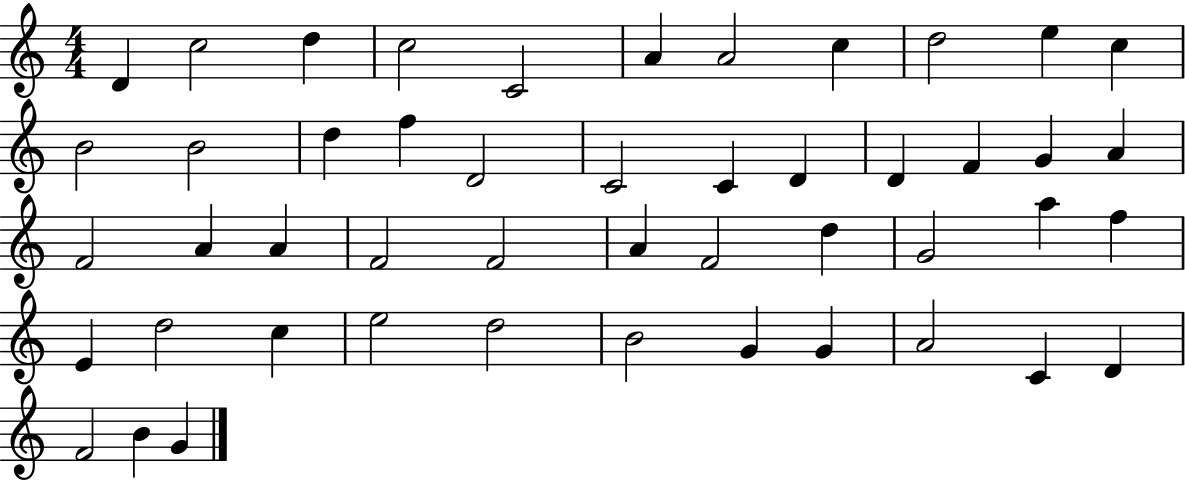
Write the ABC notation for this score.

X:1
T:
M:4/4
L:1/8
K:C
D2 c4 d2 | c4 C4 | A2 A4 c2 | d4 e2 c2 |
B4 B4 | d2 f2 D4 | C4 C2 D2 | D2 F2 G2 A2 |
F4 A2 A2 | F4 F4 | A2 F4 d2 | G4 a2 f2 |
E2 d4 c2 | e4 d4 | B4 G2 G2 | A4 C2 D2 |
F4 B2 G2 |]